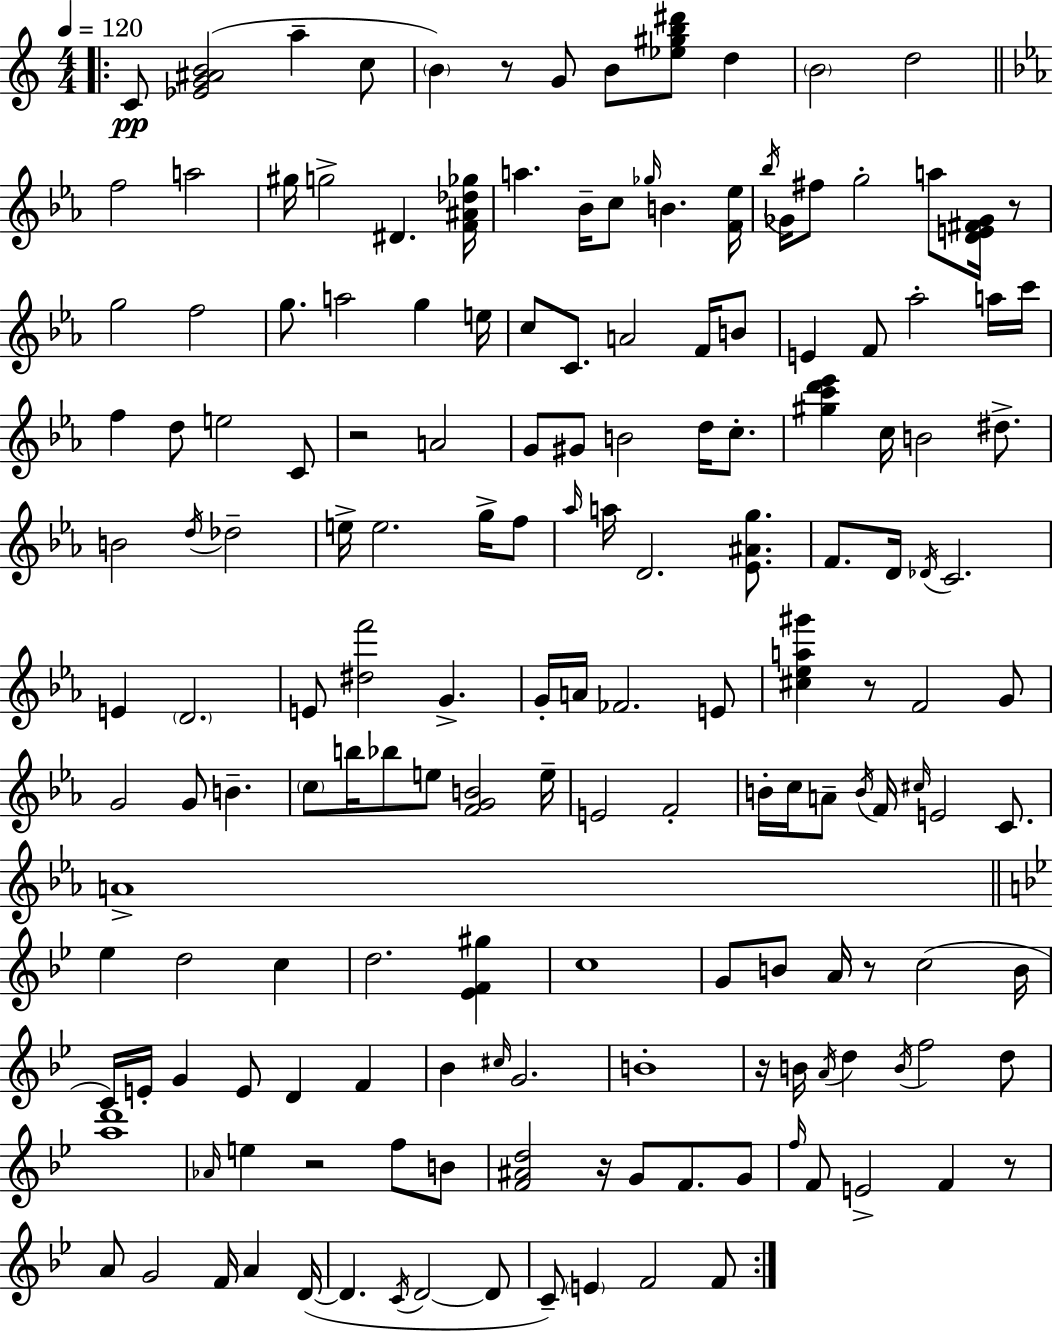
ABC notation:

X:1
T:
M:4/4
L:1/8
Q:1/4=120
K:Am
|: !pp!C ([_EG^AB]4 !tenuto!=a2 c | B2) z G B [_e^gb^d'] =d2 | B4 d4 ||
K:Cm
f4 =a4 | ^g/2 !accent!=g4 ^D3 [F^A_d_g]/2 | =a3 !tenuto!B/2 c {_g/2} =B3 [Fe]/2 | {/b/2} _G/2 ^f .=g4 =a [D=E^F_G]/2 z |
g4 f4 | g3/2 =a4 g2 =e/2 | c C3/2 =A4 F/2 =B | =E2 F .a4 =a/2 c'/2 |
f2 d =e4 C | z4 =A4 | G ^G =B4 d/2 .c3/2 | [^gc'd'e']2 c/2 =B4 !accent!^d3/2 |
=B4 {/d/2} !tenuto!_d4 | !accent!=e/2 =e6 !accent!g/2 f | {a/2} =a/2 D6 [E^Ag]3/2 | F3/2 D/2 {/_D/2} C6 |
=E2 D6 | =E [^df']4 !accent!G3 | .G/2 =A/2 _F6 =E | [^ce=a^g']2 z F4 =G |
G4 G !tenuto!=B3 | c =b/2 _b =e [FG=B]4 !tenuto!=e/2 | =E4 .F4 | .=B/2 c/2 !tenuto!=A {/=B/2} F/2 {^c/2} =E4 =C3/2 |
!accent!=A8 ||
K:Gm
e2 d4 c2 | d6 [EF^g]2 | c8 | G =B A/2 z (c4 =B/2 |
C/2) .=E/2 G2 =E D2 F2 | B2 {^c/2} G6 | .=B8 | z/2 =B/2 {/A/2} d2 {/=B/2} f4 d |
[ad']8 | {_A/2} =e2 z4 f =B | [F^Ad]4 z/2 G F3/2 G | {f/2} F !accent!=E4 F2 z |
A G4 F/2 A2 (D/2- | D3 {/C/2} D4- D | !tenuto!C) =E2 F4 F :|